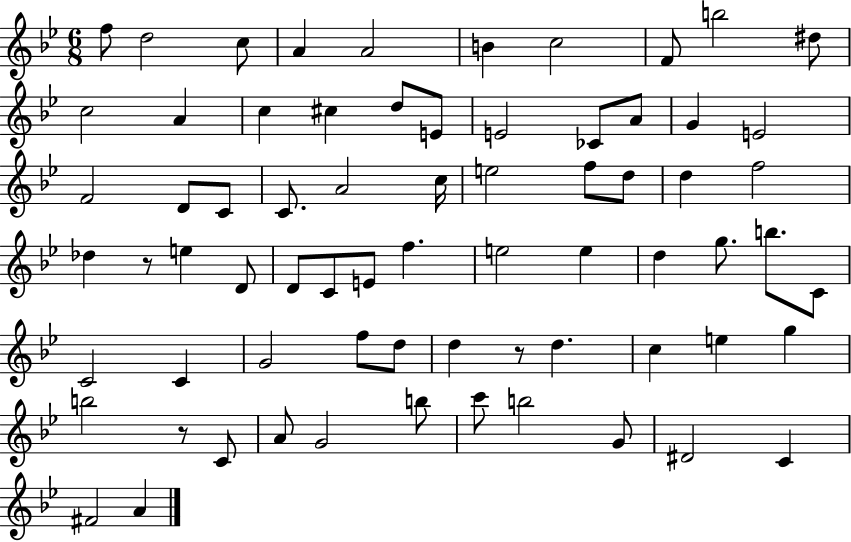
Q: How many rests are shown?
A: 3